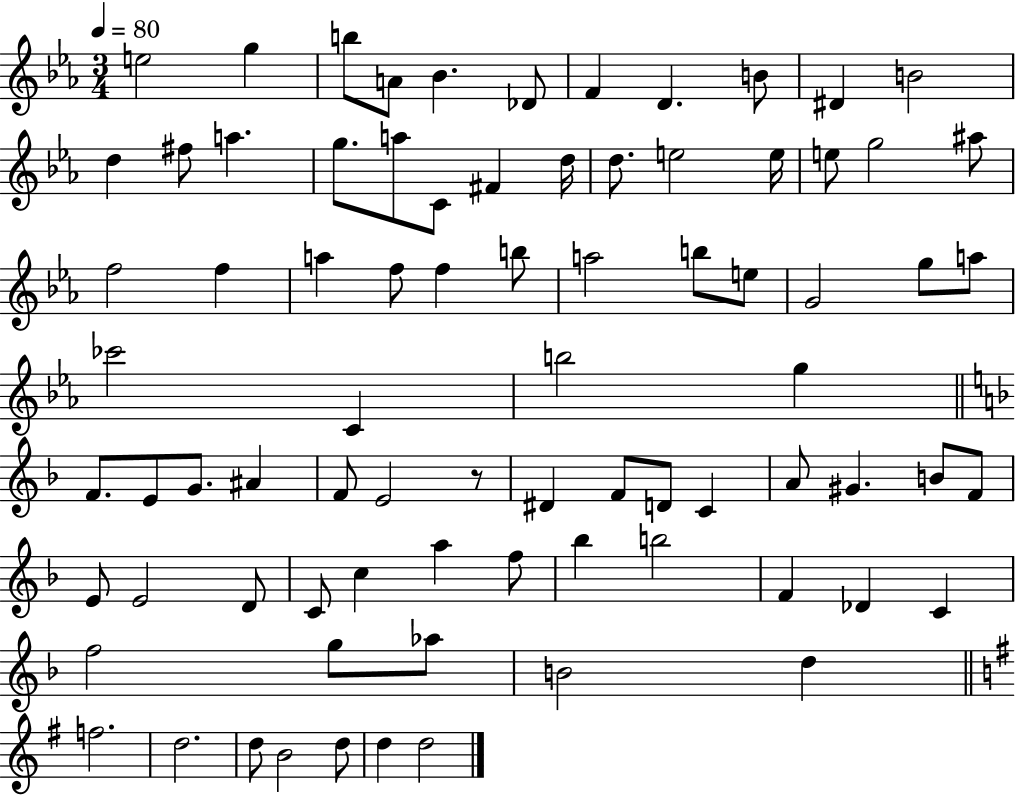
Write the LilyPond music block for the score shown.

{
  \clef treble
  \numericTimeSignature
  \time 3/4
  \key ees \major
  \tempo 4 = 80
  e''2 g''4 | b''8 a'8 bes'4. des'8 | f'4 d'4. b'8 | dis'4 b'2 | \break d''4 fis''8 a''4. | g''8. a''8 c'8 fis'4 d''16 | d''8. e''2 e''16 | e''8 g''2 ais''8 | \break f''2 f''4 | a''4 f''8 f''4 b''8 | a''2 b''8 e''8 | g'2 g''8 a''8 | \break ces'''2 c'4 | b''2 g''4 | \bar "||" \break \key f \major f'8. e'8 g'8. ais'4 | f'8 e'2 r8 | dis'4 f'8 d'8 c'4 | a'8 gis'4. b'8 f'8 | \break e'8 e'2 d'8 | c'8 c''4 a''4 f''8 | bes''4 b''2 | f'4 des'4 c'4 | \break f''2 g''8 aes''8 | b'2 d''4 | \bar "||" \break \key g \major f''2. | d''2. | d''8 b'2 d''8 | d''4 d''2 | \break \bar "|."
}